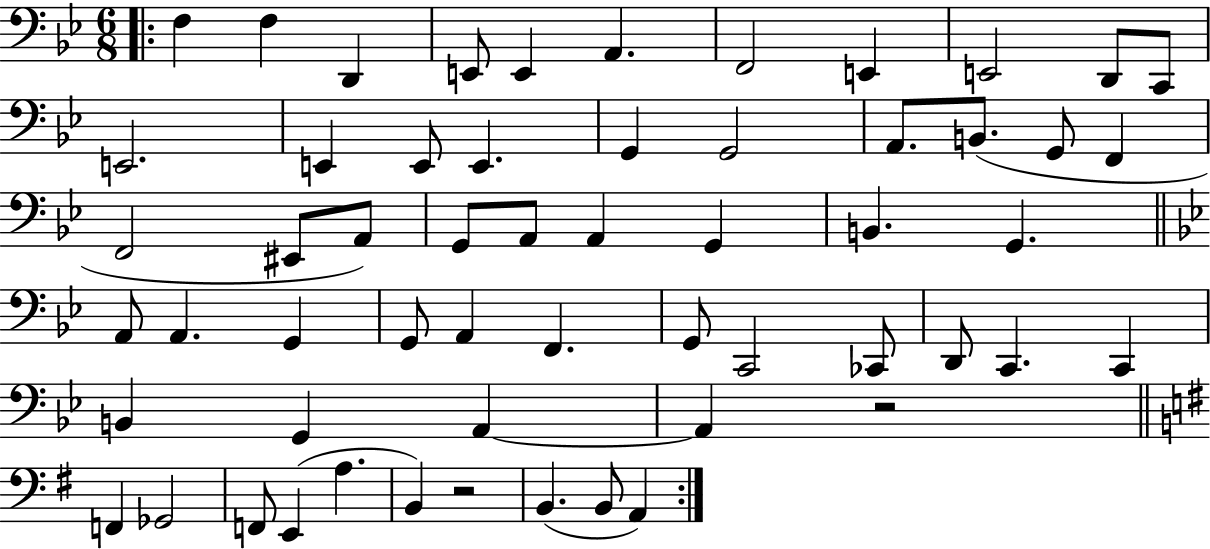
{
  \clef bass
  \numericTimeSignature
  \time 6/8
  \key bes \major
  \repeat volta 2 { \bar ".|:" f4 f4 d,4 | e,8 e,4 a,4. | f,2 e,4 | e,2 d,8 c,8 | \break e,2. | e,4 e,8 e,4. | g,4 g,2 | a,8. b,8.( g,8 f,4 | \break f,2 eis,8 a,8) | g,8 a,8 a,4 g,4 | b,4. g,4. | \bar "||" \break \key g \minor a,8 a,4. g,4 | g,8 a,4 f,4. | g,8 c,2 ces,8 | d,8 c,4. c,4 | \break b,4 g,4 a,4~ | a,4 r2 | \bar "||" \break \key g \major f,4 ges,2 | f,8 e,4( a4. | b,4) r2 | b,4.( b,8 a,4) | \break }
}